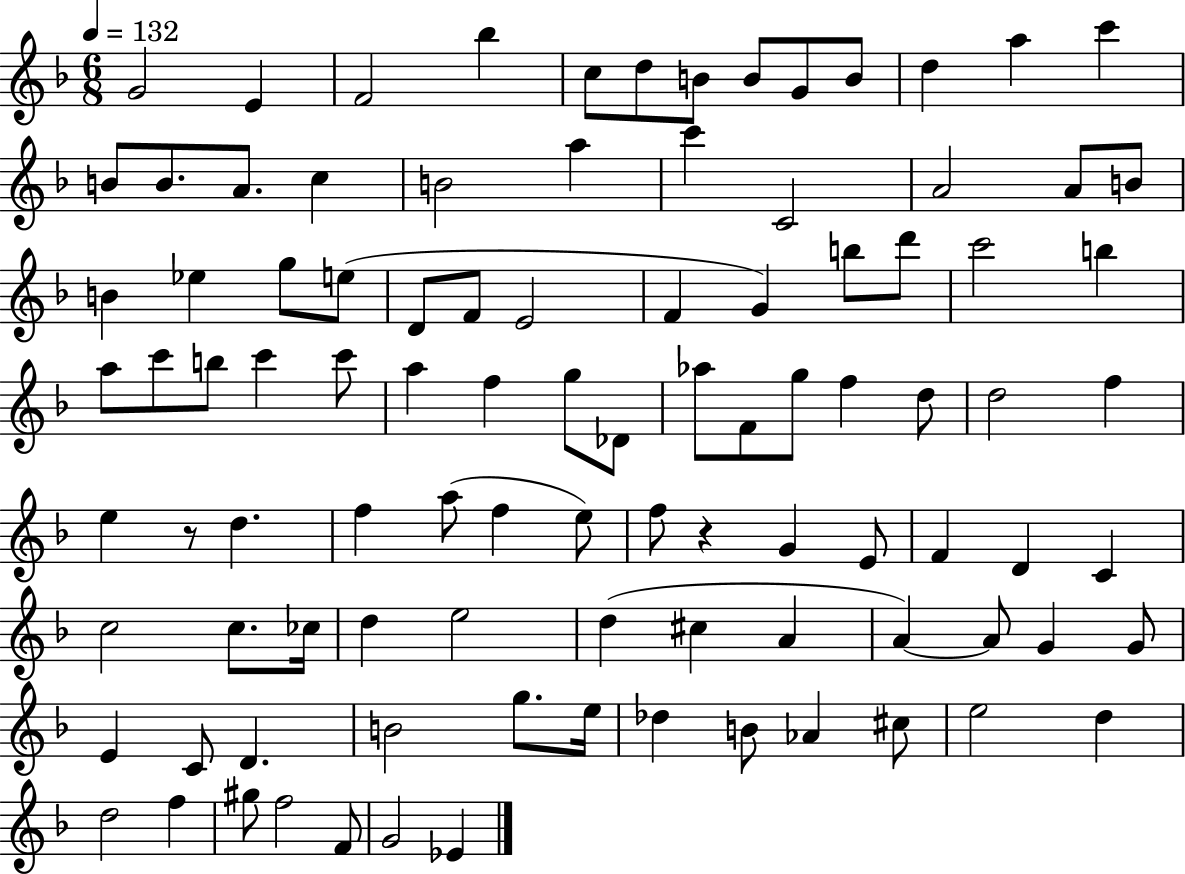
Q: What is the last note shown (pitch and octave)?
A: Eb4